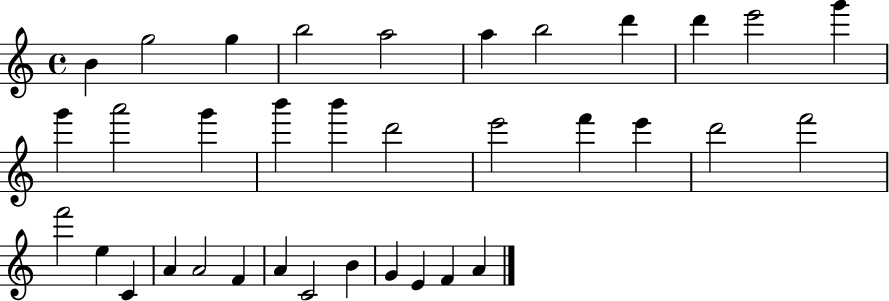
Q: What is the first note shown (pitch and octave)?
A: B4